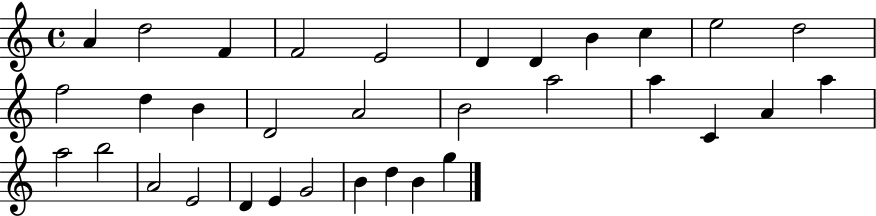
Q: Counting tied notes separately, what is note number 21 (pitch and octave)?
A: A4